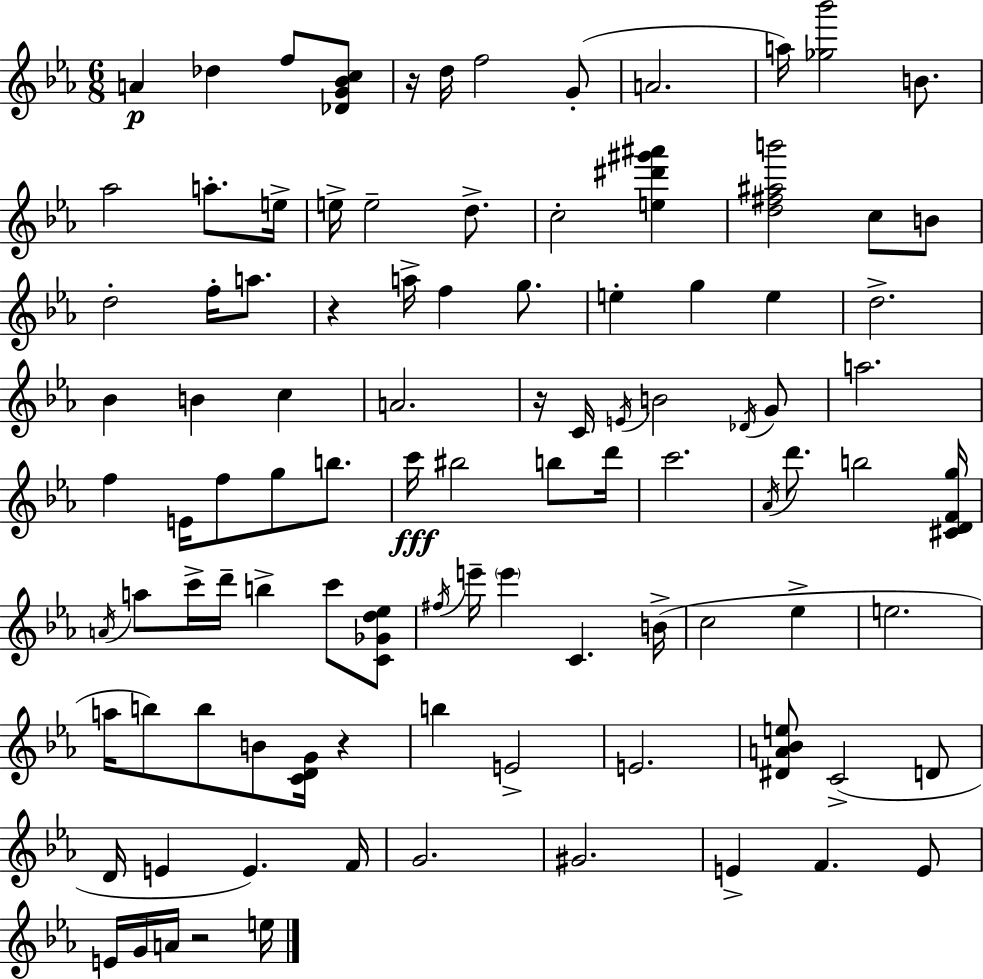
{
  \clef treble
  \numericTimeSignature
  \time 6/8
  \key c \minor
  a'4\p des''4 f''8 <des' g' bes' c''>8 | r16 d''16 f''2 g'8-.( | a'2. | a''16) <ges'' bes'''>2 b'8. | \break aes''2 a''8.-. e''16-> | e''16-> e''2-- d''8.-> | c''2-. <e'' dis''' gis''' ais'''>4 | <d'' fis'' ais'' b'''>2 c''8 b'8 | \break d''2-. f''16-. a''8. | r4 a''16-> f''4 g''8. | e''4-. g''4 e''4 | d''2.-> | \break bes'4 b'4 c''4 | a'2. | r16 c'16 \acciaccatura { e'16 } b'2 \acciaccatura { des'16 } g'8 | a''2. | \break f''4 e'16 f''8 g''8 b''8. | c'''16\fff bis''2 b''8 d'''16 | c'''2. | \acciaccatura { aes'16 } d'''8. b''2 <cis' d' f' g''>16 | \break \acciaccatura { a'16 } a''8 c'''16-> d'''16-- b''4-> c'''8 <c' ges' d'' ees''>8 | \acciaccatura { fis''16 } e'''16-- \parenthesize e'''4 c'4. b'16->( | c''2 ees''4-> | e''2. | \break a''16 b''8) b''8 b'8 <c' d' g'>16 r4 | b''4 e'2-> | e'2. | <dis' a' bes' e''>8 c'2->( d'8 | \break d'16 e'4 e'4.) f'16 | g'2. | gis'2. | e'4-> f'4. e'8 | \break e'16 g'16 a'16 r2 e''16 | \bar "|."
}